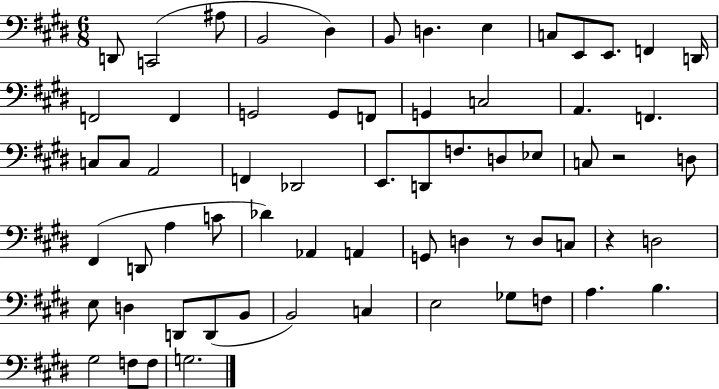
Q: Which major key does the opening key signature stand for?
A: E major